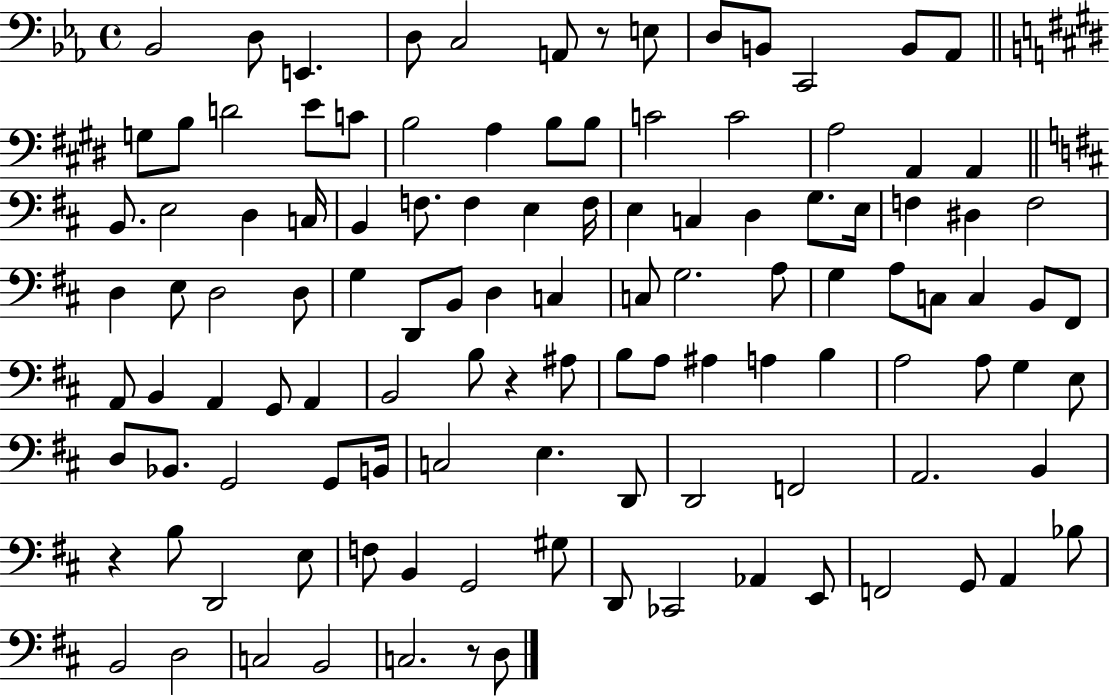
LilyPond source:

{
  \clef bass
  \time 4/4
  \defaultTimeSignature
  \key ees \major
  bes,2 d8 e,4. | d8 c2 a,8 r8 e8 | d8 b,8 c,2 b,8 aes,8 | \bar "||" \break \key e \major g8 b8 d'2 e'8 c'8 | b2 a4 b8 b8 | c'2 c'2 | a2 a,4 a,4 | \break \bar "||" \break \key d \major b,8. e2 d4 c16 | b,4 f8. f4 e4 f16 | e4 c4 d4 g8. e16 | f4 dis4 f2 | \break d4 e8 d2 d8 | g4 d,8 b,8 d4 c4 | c8 g2. a8 | g4 a8 c8 c4 b,8 fis,8 | \break a,8 b,4 a,4 g,8 a,4 | b,2 b8 r4 ais8 | b8 a8 ais4 a4 b4 | a2 a8 g4 e8 | \break d8 bes,8. g,2 g,8 b,16 | c2 e4. d,8 | d,2 f,2 | a,2. b,4 | \break r4 b8 d,2 e8 | f8 b,4 g,2 gis8 | d,8 ces,2 aes,4 e,8 | f,2 g,8 a,4 bes8 | \break b,2 d2 | c2 b,2 | c2. r8 d8 | \bar "|."
}